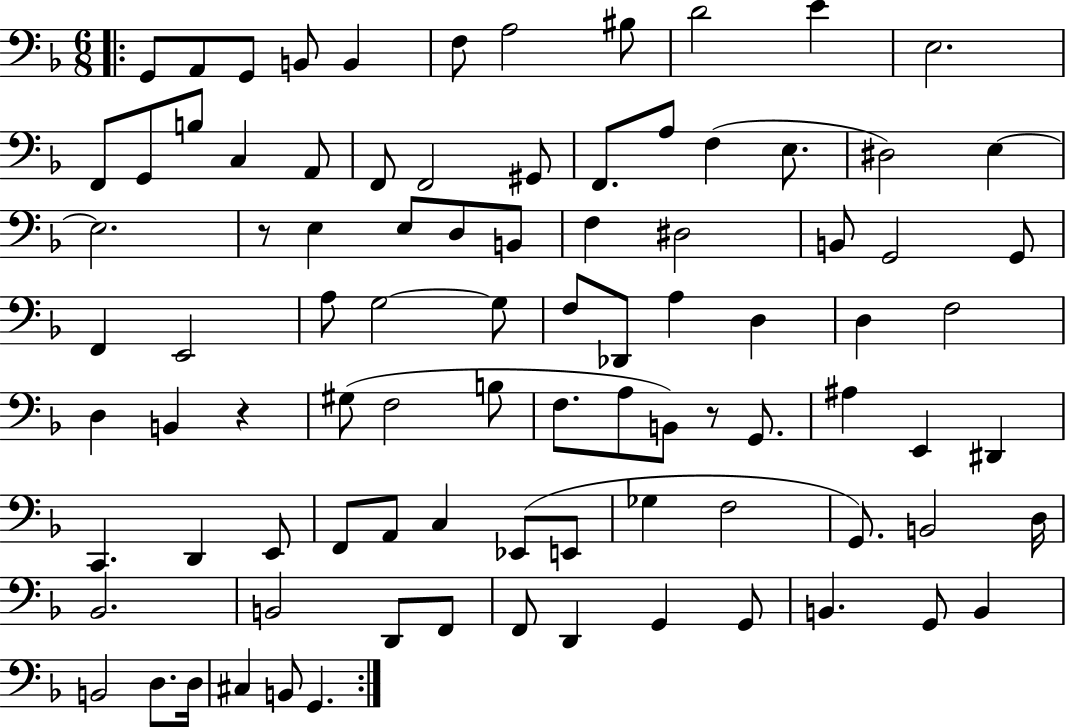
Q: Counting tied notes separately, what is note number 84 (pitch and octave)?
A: D3